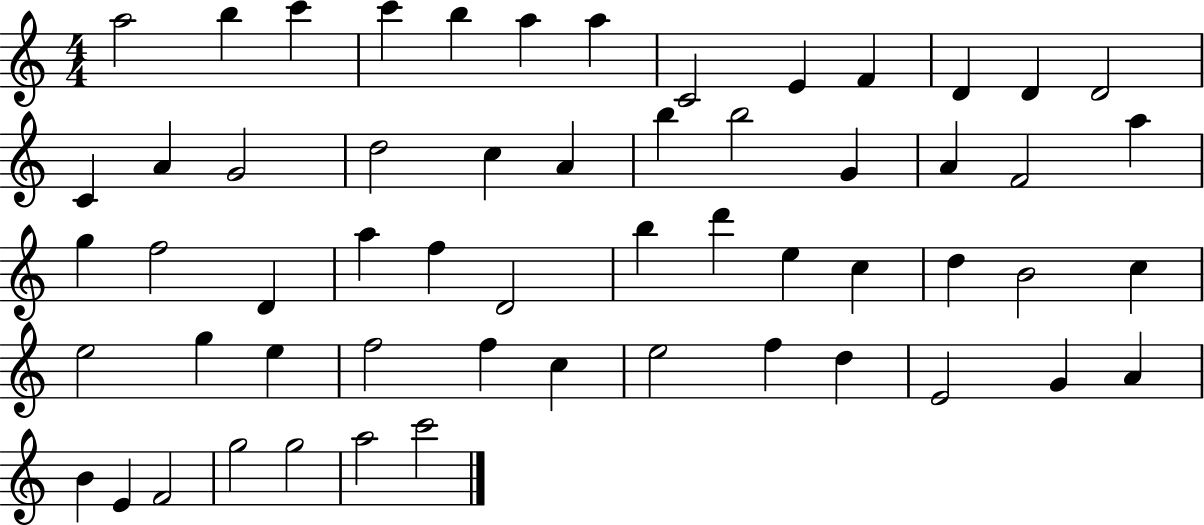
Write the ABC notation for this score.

X:1
T:
M:4/4
L:1/8
K:C
a4 b2 c'2 | c'2 b2 a2 a2 | C4 E2 F2 | D2 D2 D4 |
C2 A2 G4 | d4 c2 A2 | b2 b4 G2 | A2 F4 a2 |
g2 f4 D2 | a2 f2 D4 | b2 d'2 e2 c2 | d2 B4 c2 |
e4 g2 e2 | f4 f2 c2 | e4 f2 d2 | E4 G2 A2 |
B2 E2 F4 | g4 g4 | a4 c'4 |]